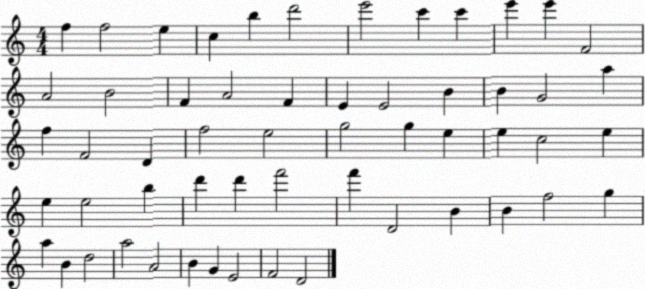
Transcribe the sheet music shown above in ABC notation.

X:1
T:
M:4/4
L:1/8
K:C
f2 f4 e2 | c2 b2 d'4 | e'4 c'2 c'2 | e'2 e'2 F4 |
A4 B4 | F2 A4 F2 | E2 E4 B2 | B2 G4 a2 |
f2 F4 D2 | f4 e4 | g4 g2 e2 | e2 c4 e2 |
e2 e4 b2 | d'2 d'2 f'4 | f'2 D4 B2 | B2 f4 g2 |
a2 B2 d4 | a4 A4 | B2 G2 E4 | F4 D4 |]